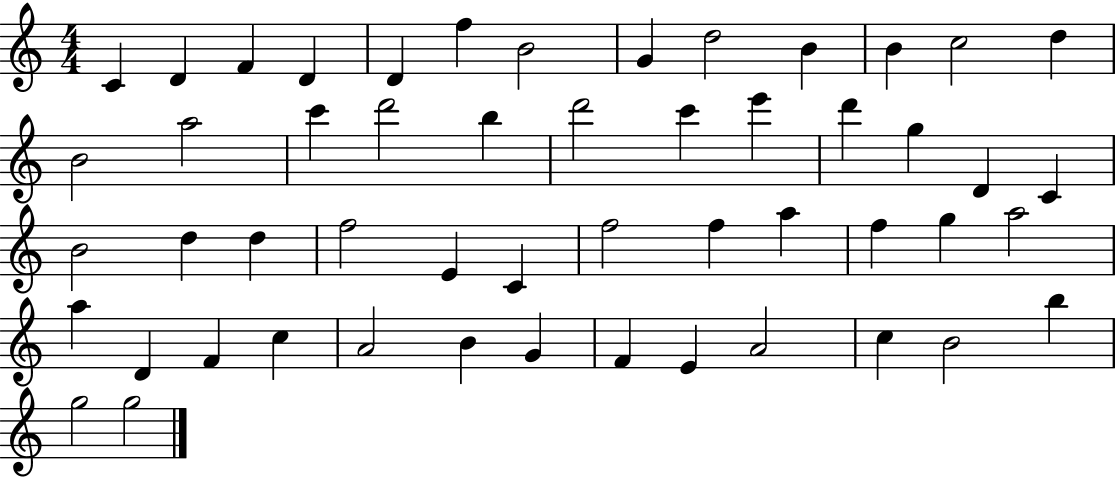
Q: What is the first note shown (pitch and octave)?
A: C4